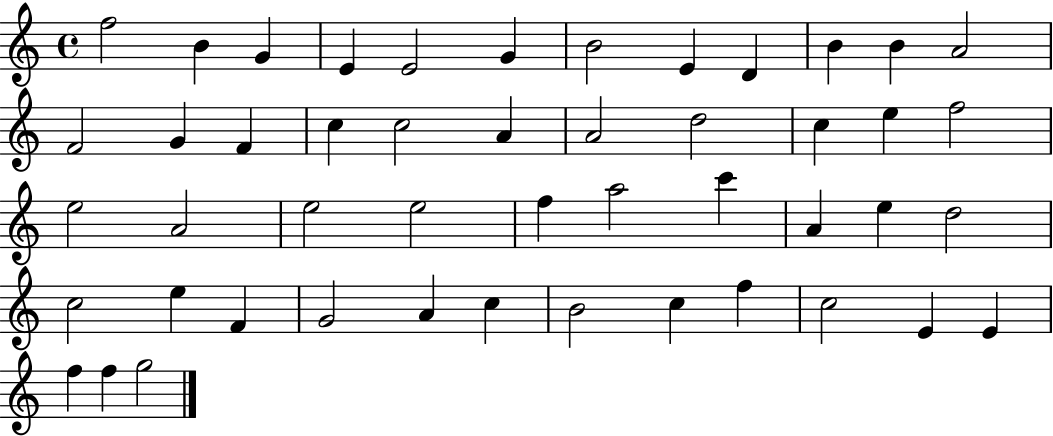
X:1
T:
M:C
L:1/8
K:C
f4 B2 G2 | E2 E4 G2 | B4 E2 D2 | B2 B2 A4 |
F4 G2 F2 | c2 c4 A2 | A4 d4 | c2 e2 f4 |
e4 A4 | e4 e4 | f2 a4 c'2 | A2 e2 d4 |
c4 e2 F2 | G4 A2 c2 | B4 c2 f2 | c4 E2 E2 |
f2 f2 g4 |]